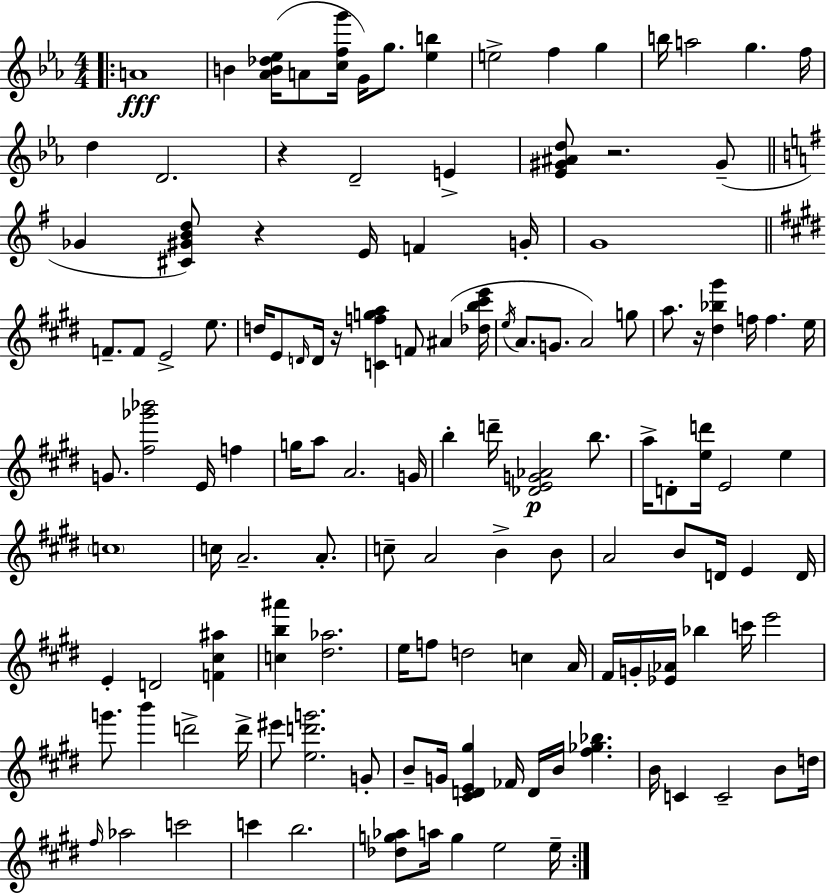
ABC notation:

X:1
T:
M:4/4
L:1/8
K:Eb
|: !fff!=A8 | =B2 ([A=B_de]/2 =A [cfg']/2 G/2) g3/2 [e=b]2 | !accent!=e4 f2 g2 | =b/2 =a4 g3 f/2 |
d2 D6 | z2 !tenuto!D4 !accent!=E2 | [E^G^Ad] z6 (!tenuto!^G ||
K:Em
_G2 [^C^GBd]) z2 E/2 =F2 .=G/2 | G8 ||
K:E
!tenuto!=F3/2 =F !accent!E4 e3/2 | =d/2 E {=D/2} =D/2 z/2 [=C=f=ga]2 =F (^A2 [_db^c'e']/2 | {/e/2} A3/2 =G3/2 A4) =g | a3/2 z/2 [d_bg']2 =f/2 =f3 e/2 |
=G3/2 [f_g'_b']4 E/2 =f2 | =g/2 a A6 =G/2 | .b2 !tenuto!=d'/2 !p![_DE=G_A]4 b3/2 | !accent!a/2 .=D [e=d']/2 E4 e2 |
=c8 | =c/2 !tenuto!A6 .A3/2 | !tenuto!=c A4 !accent!B2 B | A4 B =D/2 E2 =D/2 |
.E2 =D4 [=Fc^a]2 | [=cb^a']2 [d_a]6 | e/2 =f =d4 =c2 A/2 | F/2 .=G/2 [_E_A]/2 _b2 =c'/2 =e'4 |
=g'3/2 b'2 !accent!=d'4 !accent!=d'/2 | ^e' [=e=d'=g']6 .=G | !tenuto!B =G/2 [C=DE^g]2 _F/2 =D/2 B/2 [^f_g_b]3 | B/2 =C2 !tenuto!=C4 B =d/2 |
{f/2} _a4 =c'4 | =c'2 b6 | [_d=g_a] =a/2 =g2 e4 !tenuto!e/2 :|